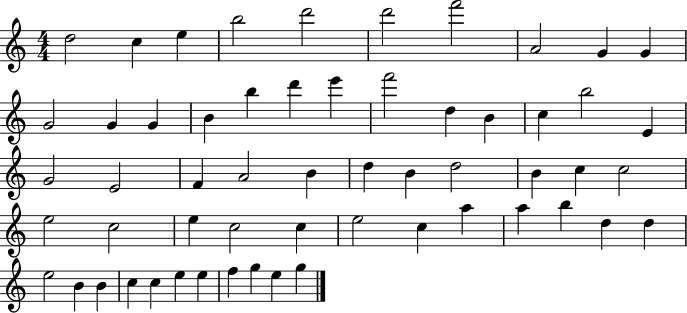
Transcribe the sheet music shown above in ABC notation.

X:1
T:
M:4/4
L:1/8
K:C
d4 c2 e2 | b4 d'4 | d'4 f'4 | A4 G2 G2 |
G4 G2 G2 | B2 b2 d'2 e'2 | f'4 d2 B2 | c2 b4 E2 |
G4 E4 | F2 A4 B2 | d2 B2 d4 | B2 c2 c4 |
e4 c4 | e2 c4 c2 | e4 c2 a2 | a2 b2 d2 d2 |
e4 B2 B2 | c2 c2 e2 e2 | f2 g2 e2 g2 |]